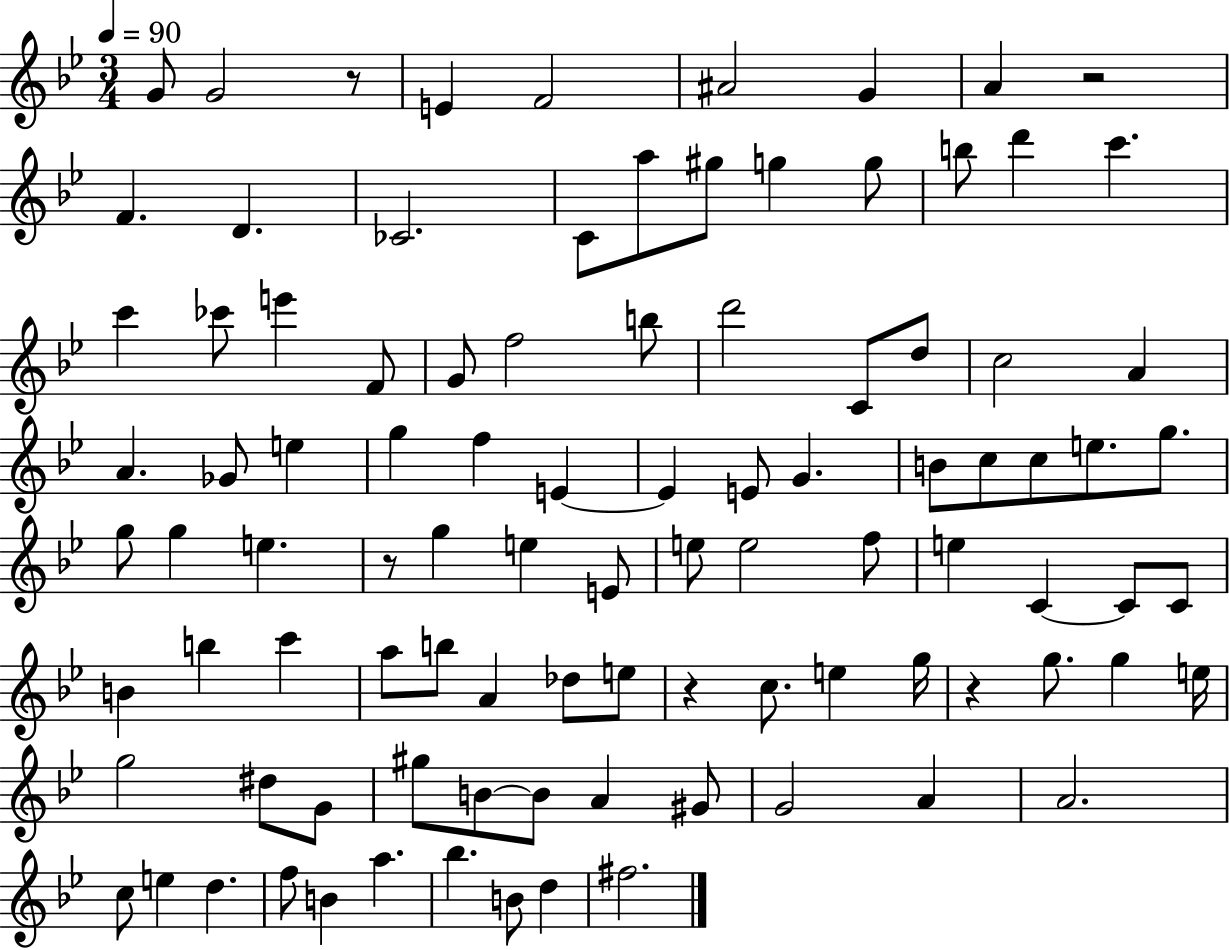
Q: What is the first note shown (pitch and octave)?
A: G4